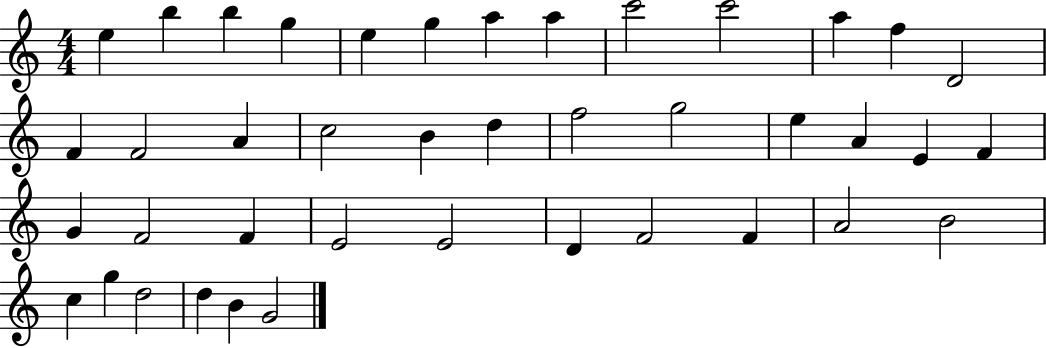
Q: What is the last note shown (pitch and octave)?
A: G4